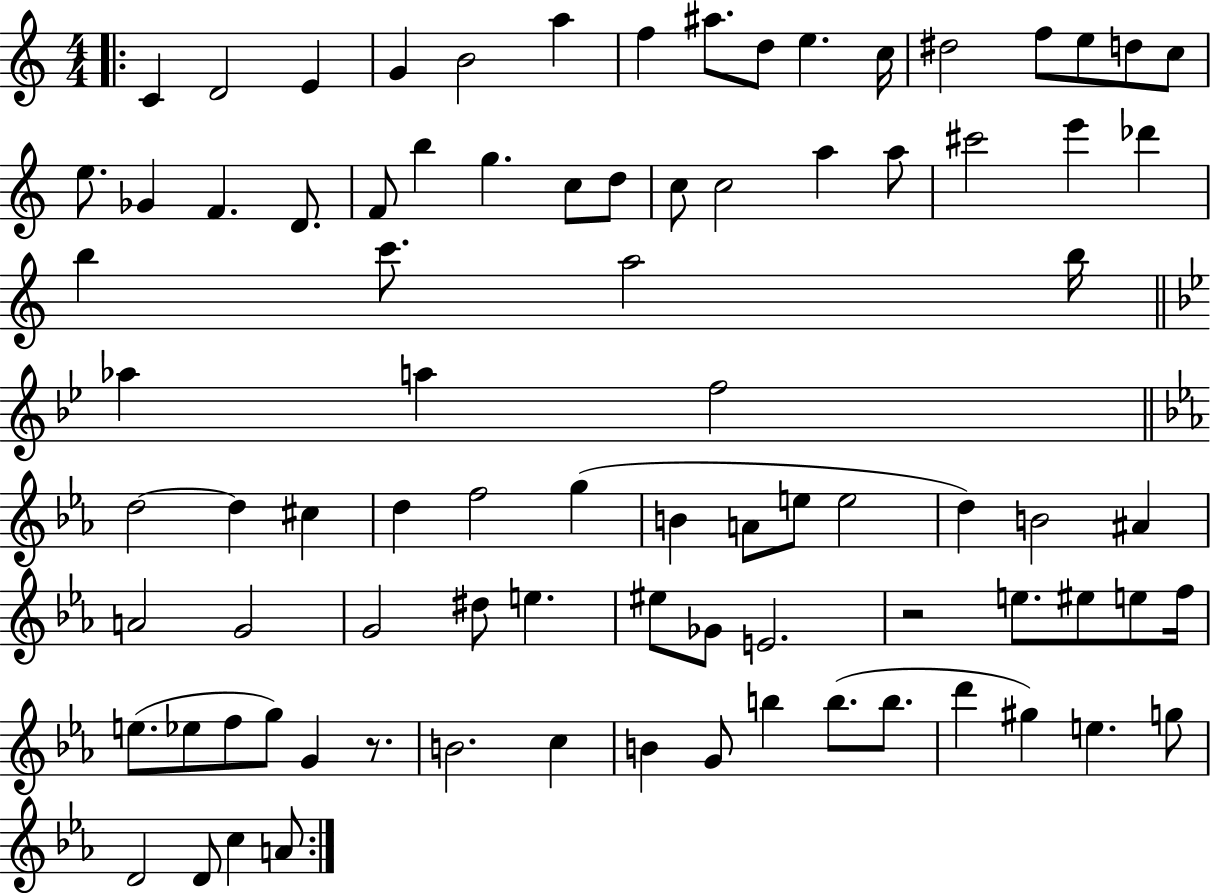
{
  \clef treble
  \numericTimeSignature
  \time 4/4
  \key c \major
  \repeat volta 2 { \bar ".|:" c'4 d'2 e'4 | g'4 b'2 a''4 | f''4 ais''8. d''8 e''4. c''16 | dis''2 f''8 e''8 d''8 c''8 | \break e''8. ges'4 f'4. d'8. | f'8 b''4 g''4. c''8 d''8 | c''8 c''2 a''4 a''8 | cis'''2 e'''4 des'''4 | \break b''4 c'''8. a''2 b''16 | \bar "||" \break \key bes \major aes''4 a''4 f''2 | \bar "||" \break \key c \minor d''2~ d''4 cis''4 | d''4 f''2 g''4( | b'4 a'8 e''8 e''2 | d''4) b'2 ais'4 | \break a'2 g'2 | g'2 dis''8 e''4. | eis''8 ges'8 e'2. | r2 e''8. eis''8 e''8 f''16 | \break e''8.( ees''8 f''8 g''8) g'4 r8. | b'2. c''4 | b'4 g'8 b''4 b''8.( b''8. | d'''4 gis''4) e''4. g''8 | \break d'2 d'8 c''4 a'8 | }
}